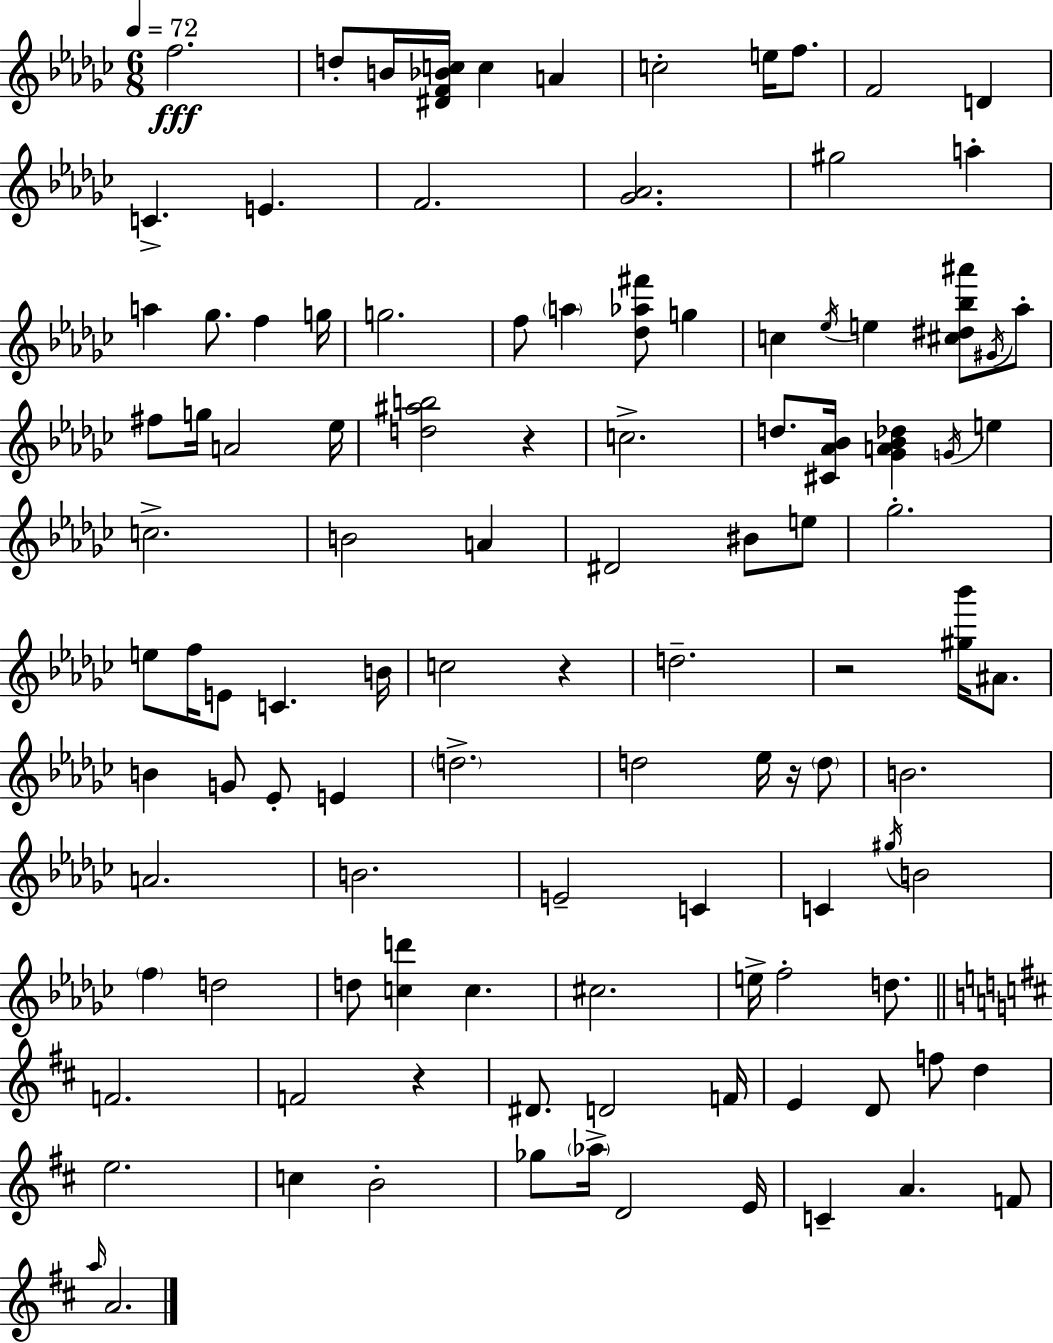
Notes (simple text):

F5/h. D5/e B4/s [D#4,F4,Bb4,C5]/s C5/q A4/q C5/h E5/s F5/e. F4/h D4/q C4/q. E4/q. F4/h. [Gb4,Ab4]/h. G#5/h A5/q A5/q Gb5/e. F5/q G5/s G5/h. F5/e A5/q [Db5,Ab5,F#6]/e G5/q C5/q {Eb5/s} E5/q [C#5,D#5,Bb5,A#6]/e {G#4/s} Ab5/e F#5/e G5/s A4/h Eb5/s [D5,A#5,B5]/h R/q C5/h. D5/e. [C#4,Ab4,Bb4]/s [Gb4,A4,Bb4,Db5]/q {G4/s} E5/q C5/h. B4/h A4/q D#4/h B#4/e E5/e Gb5/h. E5/e F5/s E4/e C4/q. B4/s C5/h R/q D5/h. R/h [G#5,Bb6]/s A#4/e. B4/q G4/e Eb4/e E4/q D5/h. D5/h Eb5/s R/s D5/e B4/h. A4/h. B4/h. E4/h C4/q C4/q {G#5/s} B4/h F5/q D5/h D5/e [C5,D6]/q C5/q. C#5/h. E5/s F5/h D5/e. F4/h. F4/h R/q D#4/e. D4/h F4/s E4/q D4/e F5/e D5/q E5/h. C5/q B4/h Gb5/e Ab5/s D4/h E4/s C4/q A4/q. F4/e {A5/s} A4/h.